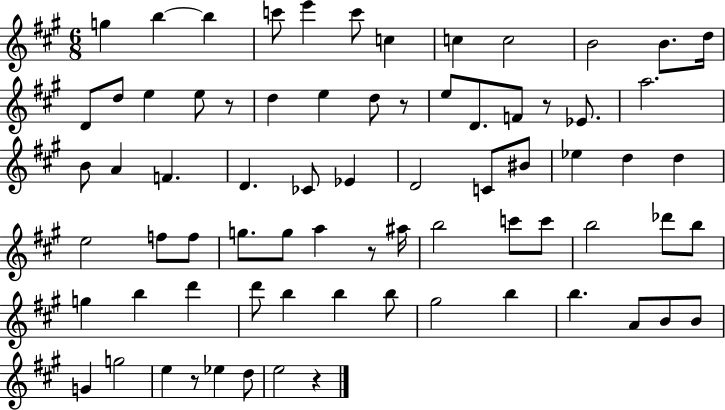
G5/q B5/q B5/q C6/e E6/q C6/e C5/q C5/q C5/h B4/h B4/e. D5/s D4/e D5/e E5/q E5/e R/e D5/q E5/q D5/e R/e E5/e D4/e. F4/e R/e Eb4/e. A5/h. B4/e A4/q F4/q. D4/q. Cb4/e Eb4/q D4/h C4/e B#4/e Eb5/q D5/q D5/q E5/h F5/e F5/e G5/e. G5/e A5/q R/e A#5/s B5/h C6/e C6/e B5/h Db6/e B5/e G5/q B5/q D6/q D6/e B5/q B5/q B5/e G#5/h B5/q B5/q. A4/e B4/e B4/e G4/q G5/h E5/q R/e Eb5/q D5/e E5/h R/q